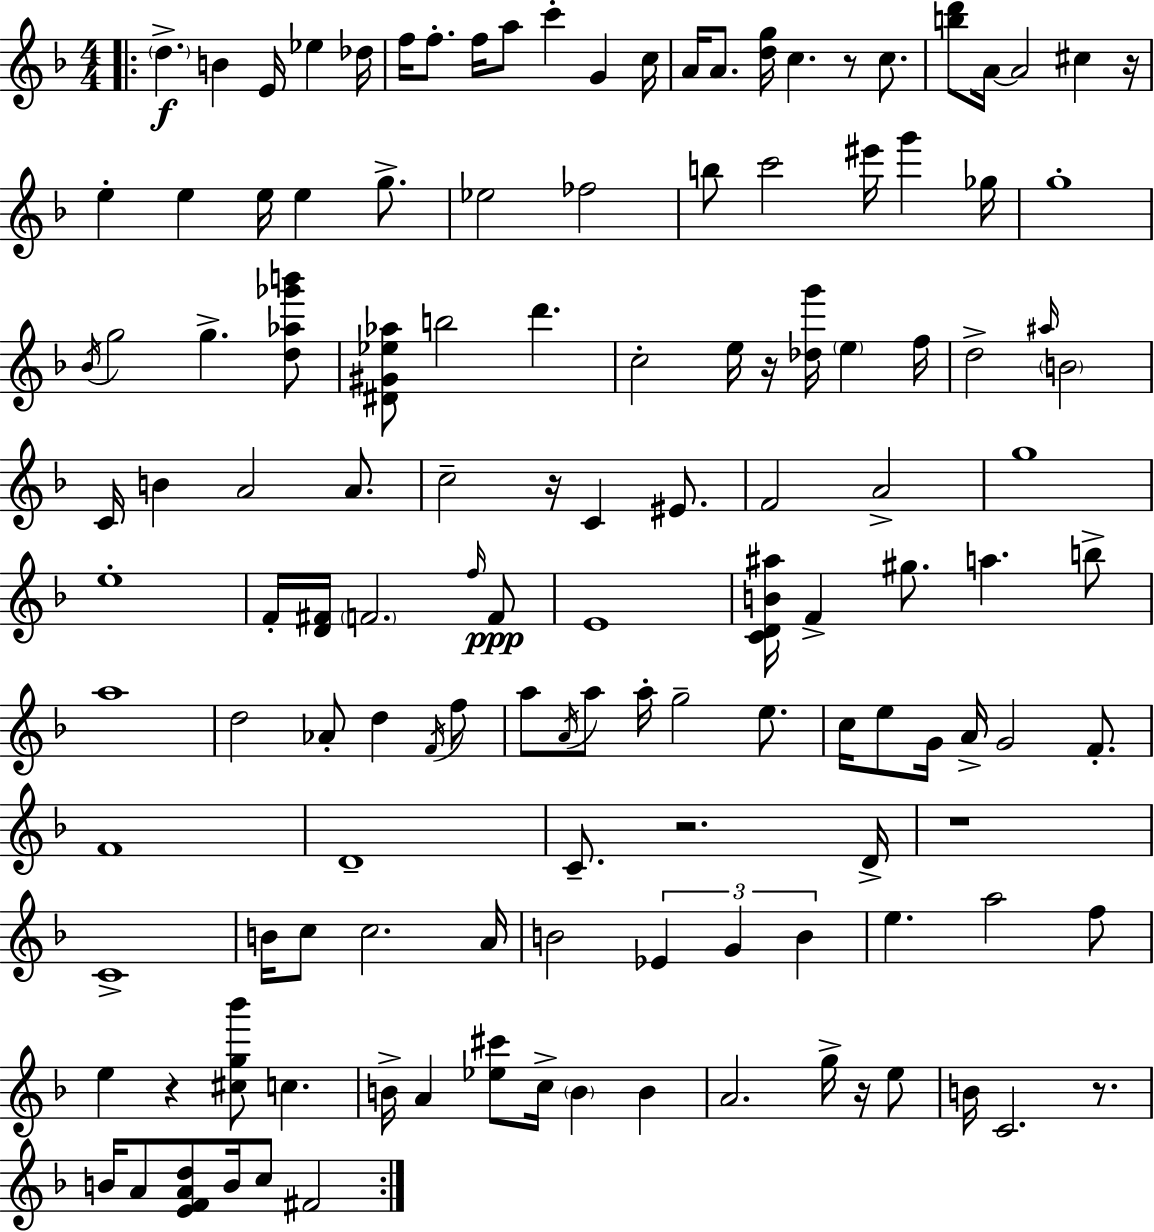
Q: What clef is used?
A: treble